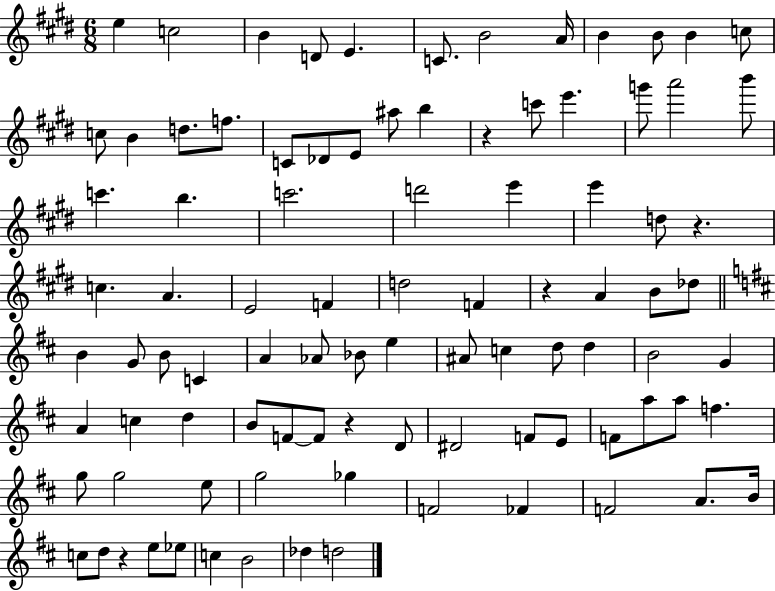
{
  \clef treble
  \numericTimeSignature
  \time 6/8
  \key e \major
  e''4 c''2 | b'4 d'8 e'4. | c'8. b'2 a'16 | b'4 b'8 b'4 c''8 | \break c''8 b'4 d''8. f''8. | c'8 des'8 e'8 ais''8 b''4 | r4 c'''8 e'''4. | g'''8 a'''2 b'''8 | \break c'''4. b''4. | c'''2. | d'''2 e'''4 | e'''4 d''8 r4. | \break c''4. a'4. | e'2 f'4 | d''2 f'4 | r4 a'4 b'8 des''8 | \break \bar "||" \break \key d \major b'4 g'8 b'8 c'4 | a'4 aes'8 bes'8 e''4 | ais'8 c''4 d''8 d''4 | b'2 g'4 | \break a'4 c''4 d''4 | b'8 f'8~ f'8 r4 d'8 | dis'2 f'8 e'8 | f'8 a''8 a''8 f''4. | \break g''8 g''2 e''8 | g''2 ges''4 | f'2 fes'4 | f'2 a'8. b'16 | \break c''8 d''8 r4 e''8 ees''8 | c''4 b'2 | des''4 d''2 | \bar "|."
}